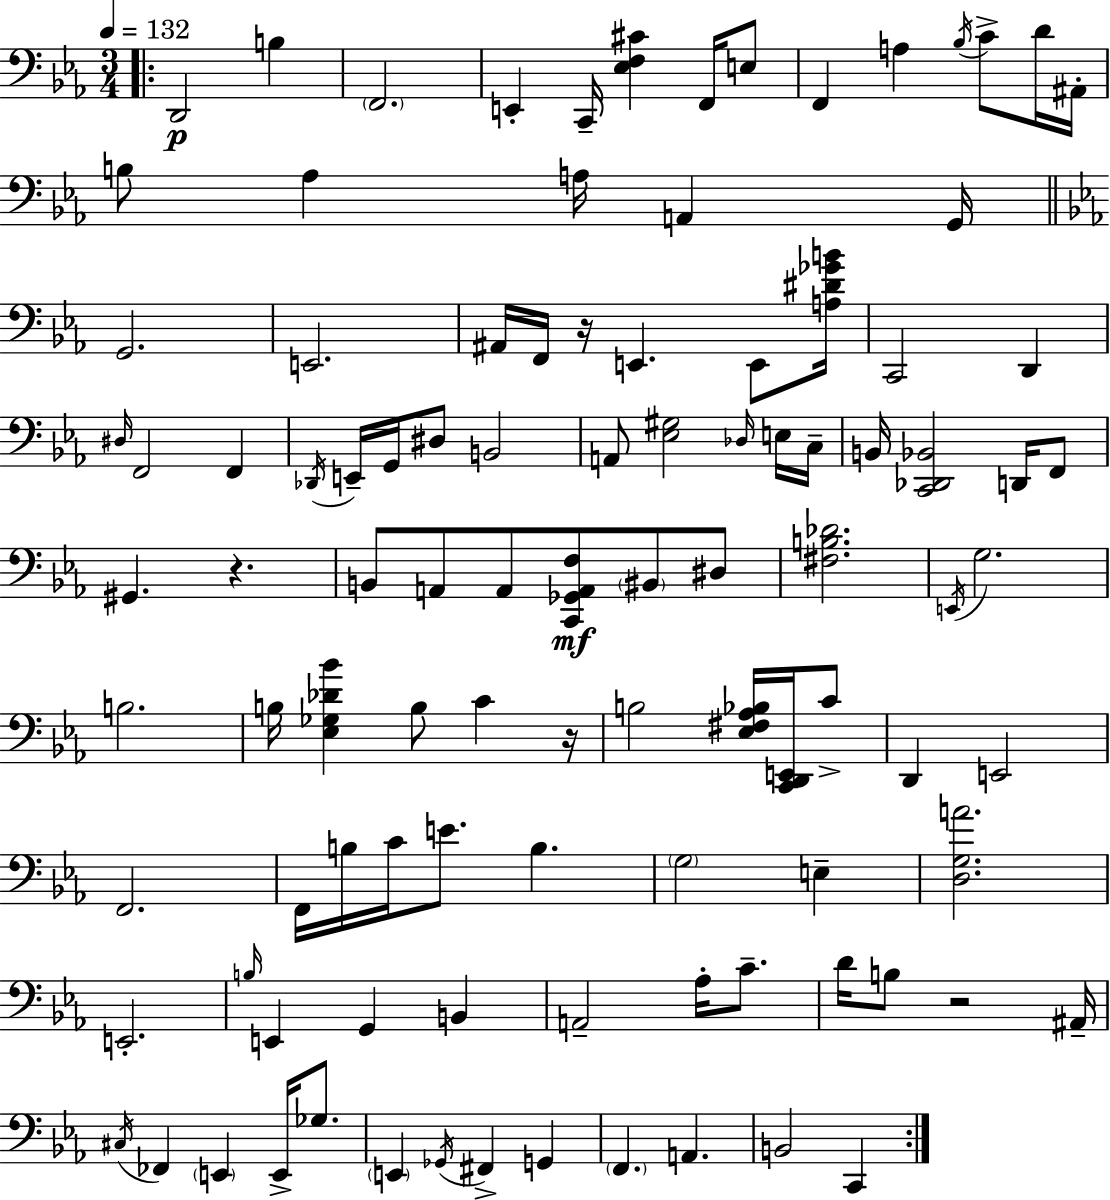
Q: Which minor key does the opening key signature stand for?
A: C minor